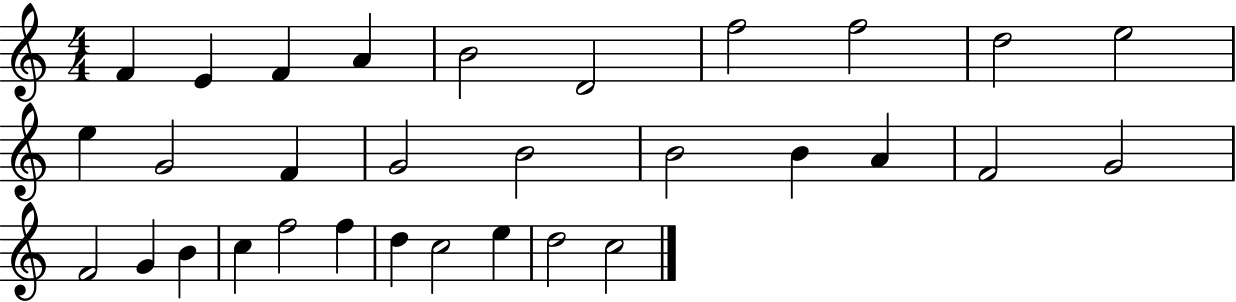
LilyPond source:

{
  \clef treble
  \numericTimeSignature
  \time 4/4
  \key c \major
  f'4 e'4 f'4 a'4 | b'2 d'2 | f''2 f''2 | d''2 e''2 | \break e''4 g'2 f'4 | g'2 b'2 | b'2 b'4 a'4 | f'2 g'2 | \break f'2 g'4 b'4 | c''4 f''2 f''4 | d''4 c''2 e''4 | d''2 c''2 | \break \bar "|."
}